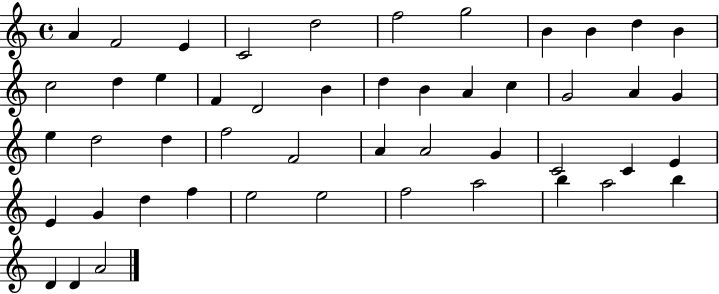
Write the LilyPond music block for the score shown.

{
  \clef treble
  \time 4/4
  \defaultTimeSignature
  \key c \major
  a'4 f'2 e'4 | c'2 d''2 | f''2 g''2 | b'4 b'4 d''4 b'4 | \break c''2 d''4 e''4 | f'4 d'2 b'4 | d''4 b'4 a'4 c''4 | g'2 a'4 g'4 | \break e''4 d''2 d''4 | f''2 f'2 | a'4 a'2 g'4 | c'2 c'4 e'4 | \break e'4 g'4 d''4 f''4 | e''2 e''2 | f''2 a''2 | b''4 a''2 b''4 | \break d'4 d'4 a'2 | \bar "|."
}